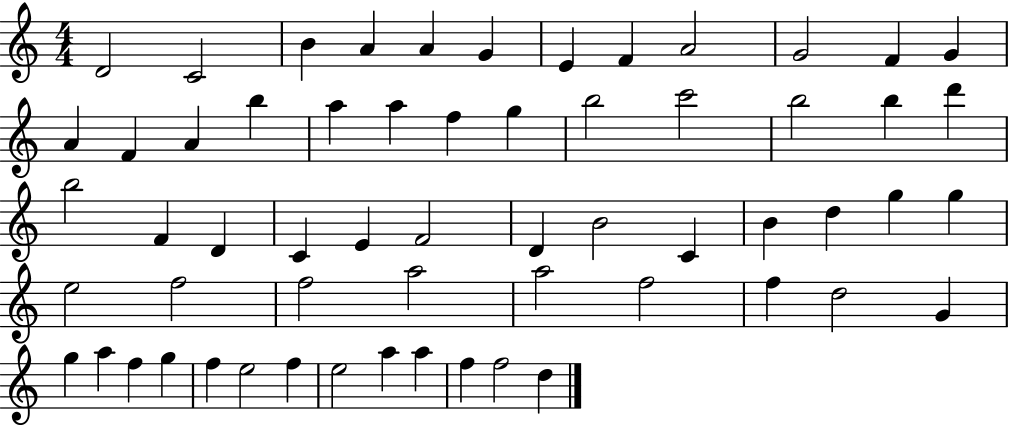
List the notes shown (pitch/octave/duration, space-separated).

D4/h C4/h B4/q A4/q A4/q G4/q E4/q F4/q A4/h G4/h F4/q G4/q A4/q F4/q A4/q B5/q A5/q A5/q F5/q G5/q B5/h C6/h B5/h B5/q D6/q B5/h F4/q D4/q C4/q E4/q F4/h D4/q B4/h C4/q B4/q D5/q G5/q G5/q E5/h F5/h F5/h A5/h A5/h F5/h F5/q D5/h G4/q G5/q A5/q F5/q G5/q F5/q E5/h F5/q E5/h A5/q A5/q F5/q F5/h D5/q